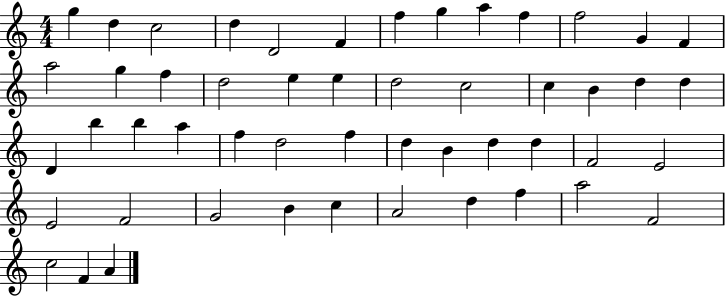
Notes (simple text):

G5/q D5/q C5/h D5/q D4/h F4/q F5/q G5/q A5/q F5/q F5/h G4/q F4/q A5/h G5/q F5/q D5/h E5/q E5/q D5/h C5/h C5/q B4/q D5/q D5/q D4/q B5/q B5/q A5/q F5/q D5/h F5/q D5/q B4/q D5/q D5/q F4/h E4/h E4/h F4/h G4/h B4/q C5/q A4/h D5/q F5/q A5/h F4/h C5/h F4/q A4/q